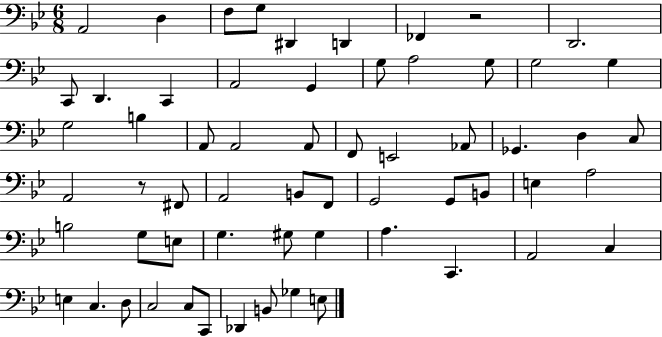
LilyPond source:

{
  \clef bass
  \numericTimeSignature
  \time 6/8
  \key bes \major
  a,2 d4 | f8 g8 dis,4 d,4 | fes,4 r2 | d,2. | \break c,8 d,4. c,4 | a,2 g,4 | g8 a2 g8 | g2 g4 | \break g2 b4 | a,8 a,2 a,8 | f,8 e,2 aes,8 | ges,4. d4 c8 | \break a,2 r8 fis,8 | a,2 b,8 f,8 | g,2 g,8 b,8 | e4 a2 | \break b2 g8 e8 | g4. gis8 gis4 | a4. c,4. | a,2 c4 | \break e4 c4. d8 | c2 c8 c,8 | des,4 b,8 ges4 e8 | \bar "|."
}